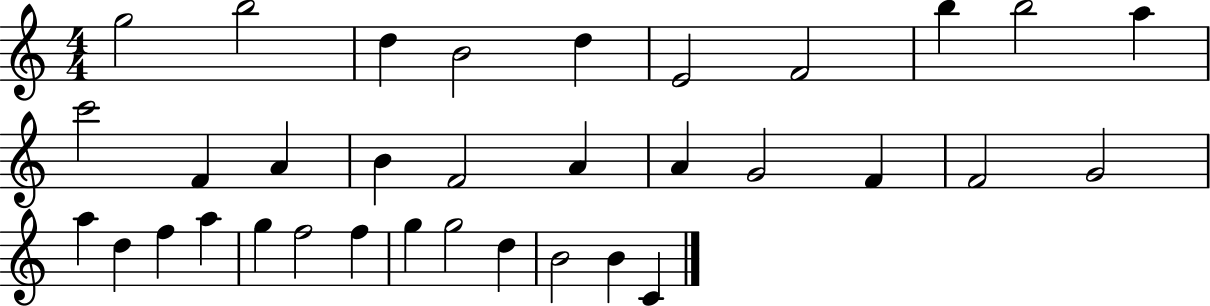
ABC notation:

X:1
T:
M:4/4
L:1/8
K:C
g4 b4 | d2 B4 d2 | E4 F4 | b2 b4 a2 |
c'4 F2 A2 | B2 F4 A2 | A2 G4 F2 | F4 G4 |
a2 d2 f2 a2 | g2 f4 f2 | g2 g4 d2 | B4 B2 C2 |]